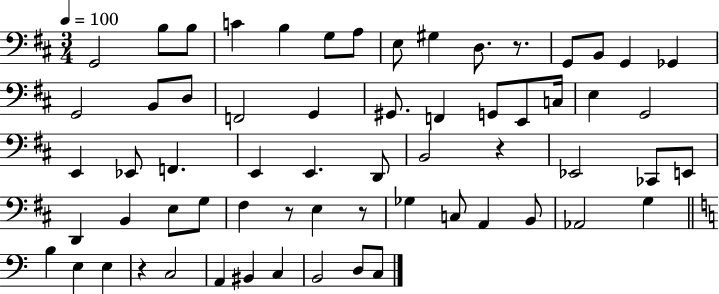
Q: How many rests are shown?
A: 5